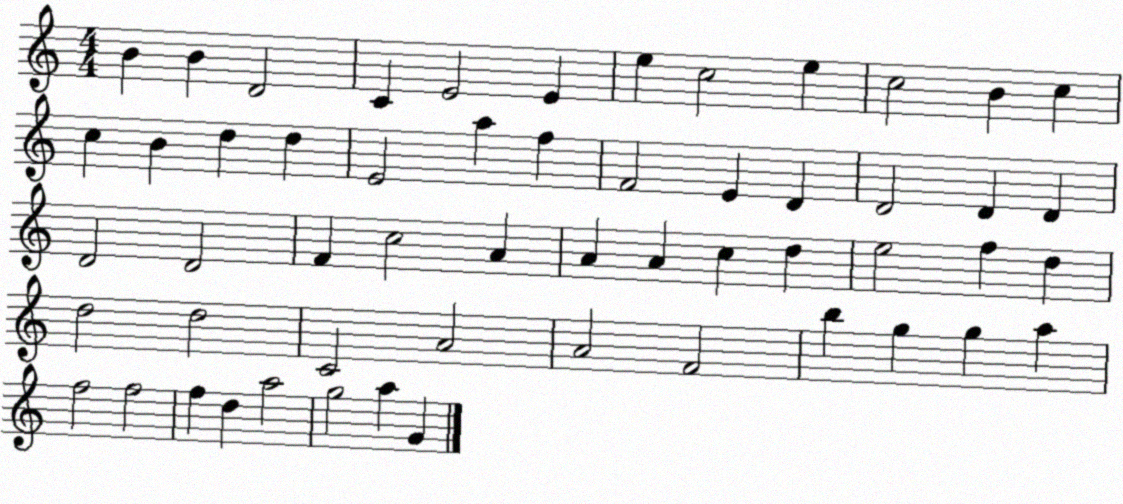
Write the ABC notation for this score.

X:1
T:
M:4/4
L:1/8
K:C
B2 B2 D4 | C2 E4 E2 | e2 c4 e2 | c4 B2 c2 |
c2 B2 d2 d2 | E4 a2 f2 | F4 E2 D2 | D4 D2 D2 |
D4 D4 | F2 c4 A2 | A2 A2 c2 d2 | e4 f2 d2 |
d4 d4 | C4 A4 | A4 F4 | b2 g2 g2 a2 |
f4 f4 | f2 d2 a4 | g4 a2 G2 |]